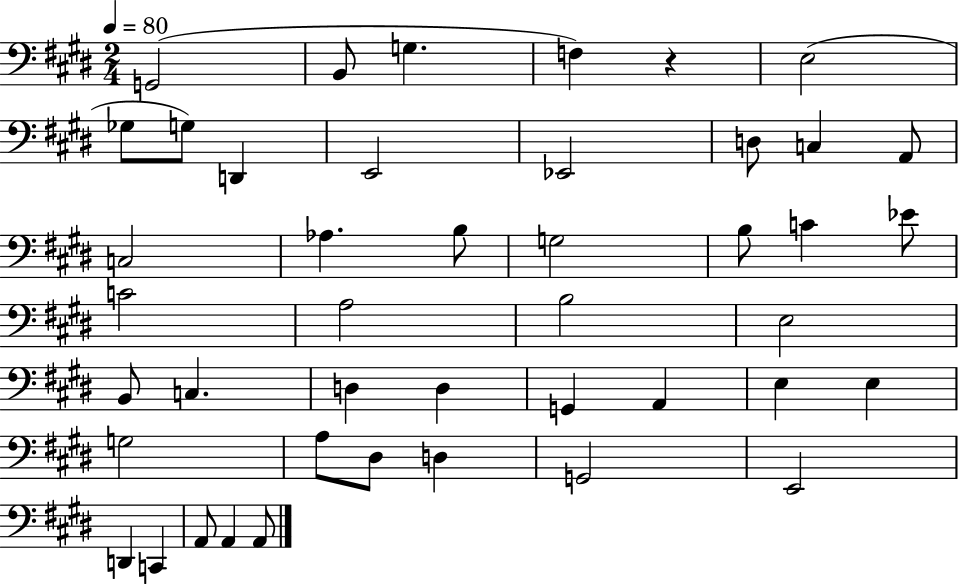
G2/h B2/e G3/q. F3/q R/q E3/h Gb3/e G3/e D2/q E2/h Eb2/h D3/e C3/q A2/e C3/h Ab3/q. B3/e G3/h B3/e C4/q Eb4/e C4/h A3/h B3/h E3/h B2/e C3/q. D3/q D3/q G2/q A2/q E3/q E3/q G3/h A3/e D#3/e D3/q G2/h E2/h D2/q C2/q A2/e A2/q A2/e